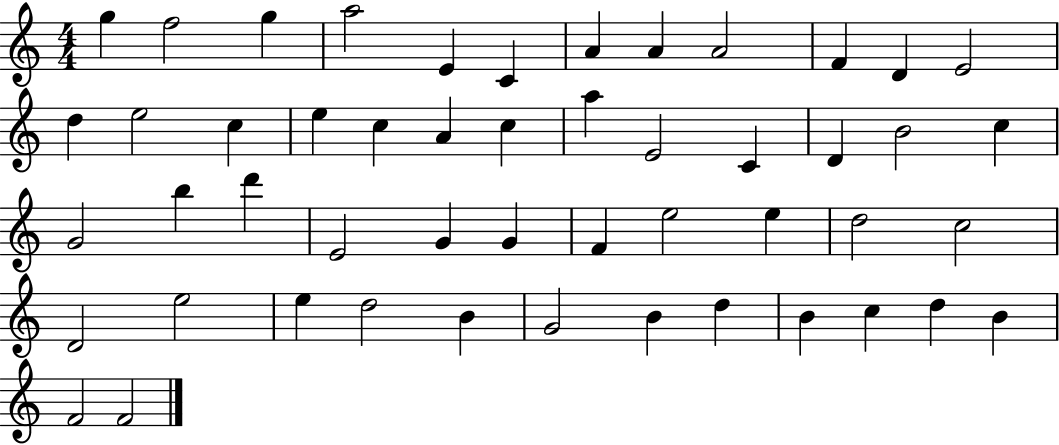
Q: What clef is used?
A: treble